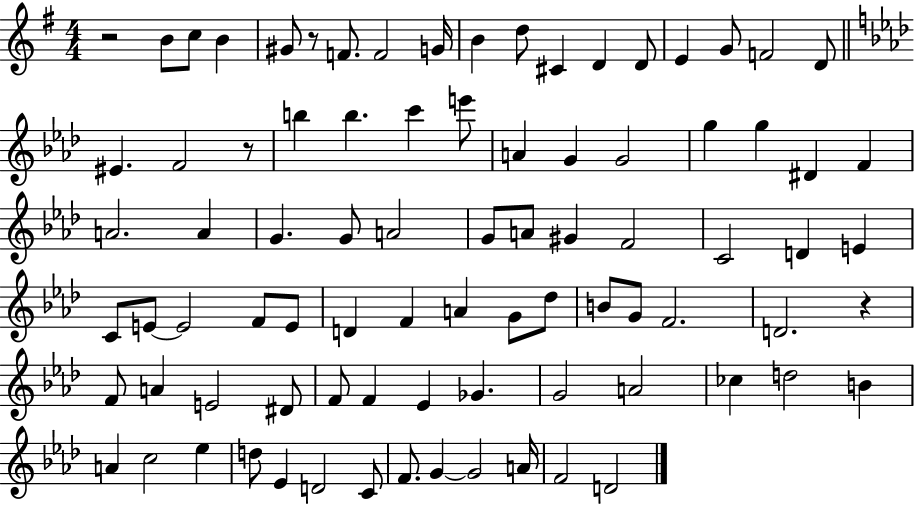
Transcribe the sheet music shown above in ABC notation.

X:1
T:
M:4/4
L:1/8
K:G
z4 B c B2 | ^G z =F3/2 =F4 =G/2 | B2 d ^C2 D2 D | E2 G =F4 D ||
K:Ab
^E3 F4 z | =b2 =b3 c'2 =e' | =A2 G2 G4 | g2 g2 ^D2 F2 |
=A6 =A2 | G3 G =A4 | G =A ^G2 F4 | C4 =D2 =E2 |
C =E- =E4 F =E | =D2 F2 =A2 G _d | =B G F6 | =D6 z2 |
F =A2 =E4 ^D | F F2 E2 _G3 | G4 =A4 | _c2 =d4 =B2 |
=A2 c4 e2 | =d E2 =D4 C | F3/2 G2- G4 =A/2 | F4 =D4 |]